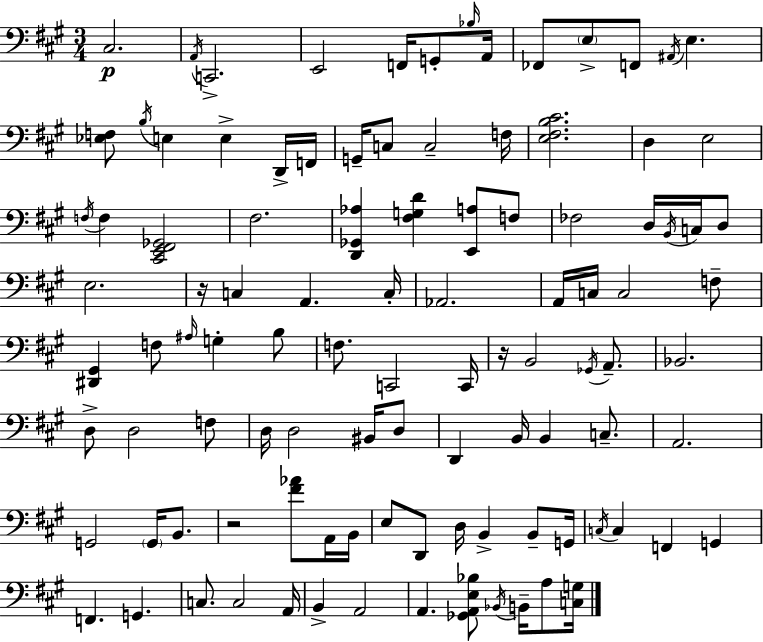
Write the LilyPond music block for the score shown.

{
  \clef bass
  \numericTimeSignature
  \time 3/4
  \key a \major
  cis2.\p | \acciaccatura { a,16 } c,2.-> | e,2 f,16 g,8-. \grace { bes16 } a,16 | fes,8 \parenthesize e8-> f,8 \acciaccatura { ais,16 } e4. | \break <ees f>8 \acciaccatura { b16 } e4 e4-> d,16-> f,16 | g,16-- c8 c2-- f16 | <e fis b cis'>2. | d4 e2 | \break \acciaccatura { f16 } f4 <cis, e, fis, ges,>2 | fis2. | <d, ges, aes>4 <fis g d'>4 <e, a>8 f8 | fes2 d16 \acciaccatura { b,16 } c16 d8 | \break e2. | r16 c4 a,4. c16-. | aes,2. | a,16 c16 c2 f8-- | \break <dis, gis,>4 f8 \grace { ais16 } g4-. b8 | f8. c,2 c,16 | r16 b,2 \acciaccatura { ges,16 } a,8.-- | bes,2. | \break d8-> d2 f8 | d16 d2 bis,16 d8 | d,4 b,16 b,4 c8.-- | a,2. | \break g,2 \parenthesize g,16 b,8. | r2 <fis' aes'>8 a,16 b,16 | e8 d,8 d16 b,4-> b,8-- g,16 | \acciaccatura { c16 } c4 f,4 g,4 | \break f,4. g,4. | c8. c2 a,16 | b,4-> a,2 | a,4. <ges, a, e bes>8 \acciaccatura { bes,16 } b,16-- a8 <c g>16 | \break \bar "|."
}